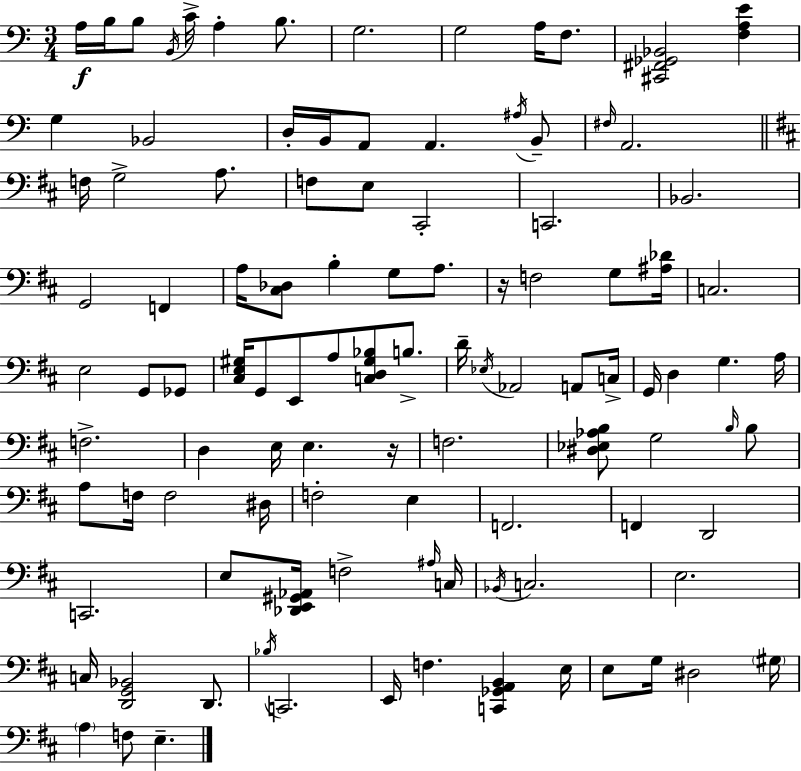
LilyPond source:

{
  \clef bass
  \numericTimeSignature
  \time 3/4
  \key a \minor
  a16\f b16 b8 \acciaccatura { b,16 } c'16-> a4-. b8. | g2. | g2 a16 f8. | <cis, fis, ges, bes,>2 <f a e'>4 | \break g4 bes,2 | d16-. b,16 a,8 a,4. \acciaccatura { ais16 } b,8-- | \grace { fis16 } a,2. | \bar "||" \break \key b \minor f16 g2-> a8. | f8 e8 cis,2-. | c,2. | bes,2. | \break g,2 f,4 | a16 <cis des>8 b4-. g8 a8. | r16 f2 g8 <ais des'>16 | c2. | \break e2 g,8 ges,8 | <cis e gis>16 g,8 e,8 a8 <c d gis bes>8 b8.-> | d'16-- \acciaccatura { ees16 } aes,2 a,8 c16-> | g,16 d4 g4. a16 | \break f2.-> | d4 e16 e4. r16 | f2. | <dis ees aes b>8 g2 \grace { b16 } b8 | \break a8 f16 f2 dis16 | f2-. e4 | f,2. | f,4 d,2 | \break c,2. | e8 <des, e, gis, aes,>16 f2-> \grace { ais16 } c16 | \acciaccatura { bes,16 } c2. | e2. | \break c16 <d, g, bes,>2 d,8. | \acciaccatura { bes16 } c,2. | e,16 f4. <c, ges, a, b,>4 e16 | e8 g16 dis2 \parenthesize gis16 | \break \parenthesize a4 f8 e4.-- | \bar "|."
}